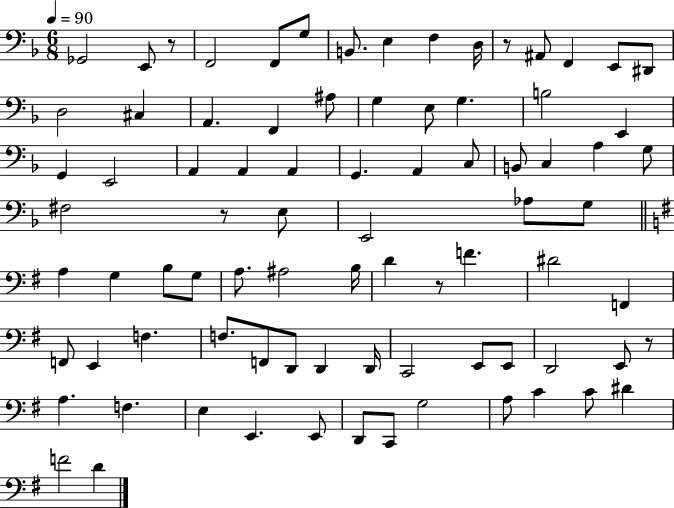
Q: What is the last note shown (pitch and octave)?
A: D4